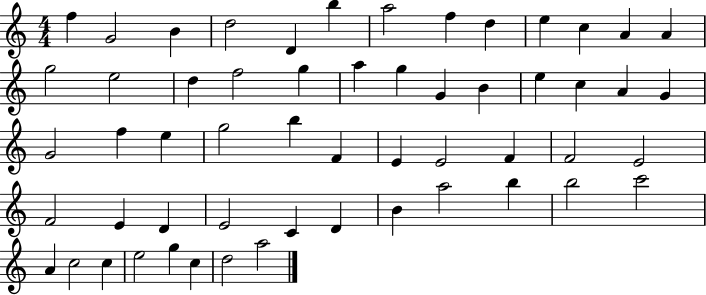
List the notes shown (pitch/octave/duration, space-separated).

F5/q G4/h B4/q D5/h D4/q B5/q A5/h F5/q D5/q E5/q C5/q A4/q A4/q G5/h E5/h D5/q F5/h G5/q A5/q G5/q G4/q B4/q E5/q C5/q A4/q G4/q G4/h F5/q E5/q G5/h B5/q F4/q E4/q E4/h F4/q F4/h E4/h F4/h E4/q D4/q E4/h C4/q D4/q B4/q A5/h B5/q B5/h C6/h A4/q C5/h C5/q E5/h G5/q C5/q D5/h A5/h